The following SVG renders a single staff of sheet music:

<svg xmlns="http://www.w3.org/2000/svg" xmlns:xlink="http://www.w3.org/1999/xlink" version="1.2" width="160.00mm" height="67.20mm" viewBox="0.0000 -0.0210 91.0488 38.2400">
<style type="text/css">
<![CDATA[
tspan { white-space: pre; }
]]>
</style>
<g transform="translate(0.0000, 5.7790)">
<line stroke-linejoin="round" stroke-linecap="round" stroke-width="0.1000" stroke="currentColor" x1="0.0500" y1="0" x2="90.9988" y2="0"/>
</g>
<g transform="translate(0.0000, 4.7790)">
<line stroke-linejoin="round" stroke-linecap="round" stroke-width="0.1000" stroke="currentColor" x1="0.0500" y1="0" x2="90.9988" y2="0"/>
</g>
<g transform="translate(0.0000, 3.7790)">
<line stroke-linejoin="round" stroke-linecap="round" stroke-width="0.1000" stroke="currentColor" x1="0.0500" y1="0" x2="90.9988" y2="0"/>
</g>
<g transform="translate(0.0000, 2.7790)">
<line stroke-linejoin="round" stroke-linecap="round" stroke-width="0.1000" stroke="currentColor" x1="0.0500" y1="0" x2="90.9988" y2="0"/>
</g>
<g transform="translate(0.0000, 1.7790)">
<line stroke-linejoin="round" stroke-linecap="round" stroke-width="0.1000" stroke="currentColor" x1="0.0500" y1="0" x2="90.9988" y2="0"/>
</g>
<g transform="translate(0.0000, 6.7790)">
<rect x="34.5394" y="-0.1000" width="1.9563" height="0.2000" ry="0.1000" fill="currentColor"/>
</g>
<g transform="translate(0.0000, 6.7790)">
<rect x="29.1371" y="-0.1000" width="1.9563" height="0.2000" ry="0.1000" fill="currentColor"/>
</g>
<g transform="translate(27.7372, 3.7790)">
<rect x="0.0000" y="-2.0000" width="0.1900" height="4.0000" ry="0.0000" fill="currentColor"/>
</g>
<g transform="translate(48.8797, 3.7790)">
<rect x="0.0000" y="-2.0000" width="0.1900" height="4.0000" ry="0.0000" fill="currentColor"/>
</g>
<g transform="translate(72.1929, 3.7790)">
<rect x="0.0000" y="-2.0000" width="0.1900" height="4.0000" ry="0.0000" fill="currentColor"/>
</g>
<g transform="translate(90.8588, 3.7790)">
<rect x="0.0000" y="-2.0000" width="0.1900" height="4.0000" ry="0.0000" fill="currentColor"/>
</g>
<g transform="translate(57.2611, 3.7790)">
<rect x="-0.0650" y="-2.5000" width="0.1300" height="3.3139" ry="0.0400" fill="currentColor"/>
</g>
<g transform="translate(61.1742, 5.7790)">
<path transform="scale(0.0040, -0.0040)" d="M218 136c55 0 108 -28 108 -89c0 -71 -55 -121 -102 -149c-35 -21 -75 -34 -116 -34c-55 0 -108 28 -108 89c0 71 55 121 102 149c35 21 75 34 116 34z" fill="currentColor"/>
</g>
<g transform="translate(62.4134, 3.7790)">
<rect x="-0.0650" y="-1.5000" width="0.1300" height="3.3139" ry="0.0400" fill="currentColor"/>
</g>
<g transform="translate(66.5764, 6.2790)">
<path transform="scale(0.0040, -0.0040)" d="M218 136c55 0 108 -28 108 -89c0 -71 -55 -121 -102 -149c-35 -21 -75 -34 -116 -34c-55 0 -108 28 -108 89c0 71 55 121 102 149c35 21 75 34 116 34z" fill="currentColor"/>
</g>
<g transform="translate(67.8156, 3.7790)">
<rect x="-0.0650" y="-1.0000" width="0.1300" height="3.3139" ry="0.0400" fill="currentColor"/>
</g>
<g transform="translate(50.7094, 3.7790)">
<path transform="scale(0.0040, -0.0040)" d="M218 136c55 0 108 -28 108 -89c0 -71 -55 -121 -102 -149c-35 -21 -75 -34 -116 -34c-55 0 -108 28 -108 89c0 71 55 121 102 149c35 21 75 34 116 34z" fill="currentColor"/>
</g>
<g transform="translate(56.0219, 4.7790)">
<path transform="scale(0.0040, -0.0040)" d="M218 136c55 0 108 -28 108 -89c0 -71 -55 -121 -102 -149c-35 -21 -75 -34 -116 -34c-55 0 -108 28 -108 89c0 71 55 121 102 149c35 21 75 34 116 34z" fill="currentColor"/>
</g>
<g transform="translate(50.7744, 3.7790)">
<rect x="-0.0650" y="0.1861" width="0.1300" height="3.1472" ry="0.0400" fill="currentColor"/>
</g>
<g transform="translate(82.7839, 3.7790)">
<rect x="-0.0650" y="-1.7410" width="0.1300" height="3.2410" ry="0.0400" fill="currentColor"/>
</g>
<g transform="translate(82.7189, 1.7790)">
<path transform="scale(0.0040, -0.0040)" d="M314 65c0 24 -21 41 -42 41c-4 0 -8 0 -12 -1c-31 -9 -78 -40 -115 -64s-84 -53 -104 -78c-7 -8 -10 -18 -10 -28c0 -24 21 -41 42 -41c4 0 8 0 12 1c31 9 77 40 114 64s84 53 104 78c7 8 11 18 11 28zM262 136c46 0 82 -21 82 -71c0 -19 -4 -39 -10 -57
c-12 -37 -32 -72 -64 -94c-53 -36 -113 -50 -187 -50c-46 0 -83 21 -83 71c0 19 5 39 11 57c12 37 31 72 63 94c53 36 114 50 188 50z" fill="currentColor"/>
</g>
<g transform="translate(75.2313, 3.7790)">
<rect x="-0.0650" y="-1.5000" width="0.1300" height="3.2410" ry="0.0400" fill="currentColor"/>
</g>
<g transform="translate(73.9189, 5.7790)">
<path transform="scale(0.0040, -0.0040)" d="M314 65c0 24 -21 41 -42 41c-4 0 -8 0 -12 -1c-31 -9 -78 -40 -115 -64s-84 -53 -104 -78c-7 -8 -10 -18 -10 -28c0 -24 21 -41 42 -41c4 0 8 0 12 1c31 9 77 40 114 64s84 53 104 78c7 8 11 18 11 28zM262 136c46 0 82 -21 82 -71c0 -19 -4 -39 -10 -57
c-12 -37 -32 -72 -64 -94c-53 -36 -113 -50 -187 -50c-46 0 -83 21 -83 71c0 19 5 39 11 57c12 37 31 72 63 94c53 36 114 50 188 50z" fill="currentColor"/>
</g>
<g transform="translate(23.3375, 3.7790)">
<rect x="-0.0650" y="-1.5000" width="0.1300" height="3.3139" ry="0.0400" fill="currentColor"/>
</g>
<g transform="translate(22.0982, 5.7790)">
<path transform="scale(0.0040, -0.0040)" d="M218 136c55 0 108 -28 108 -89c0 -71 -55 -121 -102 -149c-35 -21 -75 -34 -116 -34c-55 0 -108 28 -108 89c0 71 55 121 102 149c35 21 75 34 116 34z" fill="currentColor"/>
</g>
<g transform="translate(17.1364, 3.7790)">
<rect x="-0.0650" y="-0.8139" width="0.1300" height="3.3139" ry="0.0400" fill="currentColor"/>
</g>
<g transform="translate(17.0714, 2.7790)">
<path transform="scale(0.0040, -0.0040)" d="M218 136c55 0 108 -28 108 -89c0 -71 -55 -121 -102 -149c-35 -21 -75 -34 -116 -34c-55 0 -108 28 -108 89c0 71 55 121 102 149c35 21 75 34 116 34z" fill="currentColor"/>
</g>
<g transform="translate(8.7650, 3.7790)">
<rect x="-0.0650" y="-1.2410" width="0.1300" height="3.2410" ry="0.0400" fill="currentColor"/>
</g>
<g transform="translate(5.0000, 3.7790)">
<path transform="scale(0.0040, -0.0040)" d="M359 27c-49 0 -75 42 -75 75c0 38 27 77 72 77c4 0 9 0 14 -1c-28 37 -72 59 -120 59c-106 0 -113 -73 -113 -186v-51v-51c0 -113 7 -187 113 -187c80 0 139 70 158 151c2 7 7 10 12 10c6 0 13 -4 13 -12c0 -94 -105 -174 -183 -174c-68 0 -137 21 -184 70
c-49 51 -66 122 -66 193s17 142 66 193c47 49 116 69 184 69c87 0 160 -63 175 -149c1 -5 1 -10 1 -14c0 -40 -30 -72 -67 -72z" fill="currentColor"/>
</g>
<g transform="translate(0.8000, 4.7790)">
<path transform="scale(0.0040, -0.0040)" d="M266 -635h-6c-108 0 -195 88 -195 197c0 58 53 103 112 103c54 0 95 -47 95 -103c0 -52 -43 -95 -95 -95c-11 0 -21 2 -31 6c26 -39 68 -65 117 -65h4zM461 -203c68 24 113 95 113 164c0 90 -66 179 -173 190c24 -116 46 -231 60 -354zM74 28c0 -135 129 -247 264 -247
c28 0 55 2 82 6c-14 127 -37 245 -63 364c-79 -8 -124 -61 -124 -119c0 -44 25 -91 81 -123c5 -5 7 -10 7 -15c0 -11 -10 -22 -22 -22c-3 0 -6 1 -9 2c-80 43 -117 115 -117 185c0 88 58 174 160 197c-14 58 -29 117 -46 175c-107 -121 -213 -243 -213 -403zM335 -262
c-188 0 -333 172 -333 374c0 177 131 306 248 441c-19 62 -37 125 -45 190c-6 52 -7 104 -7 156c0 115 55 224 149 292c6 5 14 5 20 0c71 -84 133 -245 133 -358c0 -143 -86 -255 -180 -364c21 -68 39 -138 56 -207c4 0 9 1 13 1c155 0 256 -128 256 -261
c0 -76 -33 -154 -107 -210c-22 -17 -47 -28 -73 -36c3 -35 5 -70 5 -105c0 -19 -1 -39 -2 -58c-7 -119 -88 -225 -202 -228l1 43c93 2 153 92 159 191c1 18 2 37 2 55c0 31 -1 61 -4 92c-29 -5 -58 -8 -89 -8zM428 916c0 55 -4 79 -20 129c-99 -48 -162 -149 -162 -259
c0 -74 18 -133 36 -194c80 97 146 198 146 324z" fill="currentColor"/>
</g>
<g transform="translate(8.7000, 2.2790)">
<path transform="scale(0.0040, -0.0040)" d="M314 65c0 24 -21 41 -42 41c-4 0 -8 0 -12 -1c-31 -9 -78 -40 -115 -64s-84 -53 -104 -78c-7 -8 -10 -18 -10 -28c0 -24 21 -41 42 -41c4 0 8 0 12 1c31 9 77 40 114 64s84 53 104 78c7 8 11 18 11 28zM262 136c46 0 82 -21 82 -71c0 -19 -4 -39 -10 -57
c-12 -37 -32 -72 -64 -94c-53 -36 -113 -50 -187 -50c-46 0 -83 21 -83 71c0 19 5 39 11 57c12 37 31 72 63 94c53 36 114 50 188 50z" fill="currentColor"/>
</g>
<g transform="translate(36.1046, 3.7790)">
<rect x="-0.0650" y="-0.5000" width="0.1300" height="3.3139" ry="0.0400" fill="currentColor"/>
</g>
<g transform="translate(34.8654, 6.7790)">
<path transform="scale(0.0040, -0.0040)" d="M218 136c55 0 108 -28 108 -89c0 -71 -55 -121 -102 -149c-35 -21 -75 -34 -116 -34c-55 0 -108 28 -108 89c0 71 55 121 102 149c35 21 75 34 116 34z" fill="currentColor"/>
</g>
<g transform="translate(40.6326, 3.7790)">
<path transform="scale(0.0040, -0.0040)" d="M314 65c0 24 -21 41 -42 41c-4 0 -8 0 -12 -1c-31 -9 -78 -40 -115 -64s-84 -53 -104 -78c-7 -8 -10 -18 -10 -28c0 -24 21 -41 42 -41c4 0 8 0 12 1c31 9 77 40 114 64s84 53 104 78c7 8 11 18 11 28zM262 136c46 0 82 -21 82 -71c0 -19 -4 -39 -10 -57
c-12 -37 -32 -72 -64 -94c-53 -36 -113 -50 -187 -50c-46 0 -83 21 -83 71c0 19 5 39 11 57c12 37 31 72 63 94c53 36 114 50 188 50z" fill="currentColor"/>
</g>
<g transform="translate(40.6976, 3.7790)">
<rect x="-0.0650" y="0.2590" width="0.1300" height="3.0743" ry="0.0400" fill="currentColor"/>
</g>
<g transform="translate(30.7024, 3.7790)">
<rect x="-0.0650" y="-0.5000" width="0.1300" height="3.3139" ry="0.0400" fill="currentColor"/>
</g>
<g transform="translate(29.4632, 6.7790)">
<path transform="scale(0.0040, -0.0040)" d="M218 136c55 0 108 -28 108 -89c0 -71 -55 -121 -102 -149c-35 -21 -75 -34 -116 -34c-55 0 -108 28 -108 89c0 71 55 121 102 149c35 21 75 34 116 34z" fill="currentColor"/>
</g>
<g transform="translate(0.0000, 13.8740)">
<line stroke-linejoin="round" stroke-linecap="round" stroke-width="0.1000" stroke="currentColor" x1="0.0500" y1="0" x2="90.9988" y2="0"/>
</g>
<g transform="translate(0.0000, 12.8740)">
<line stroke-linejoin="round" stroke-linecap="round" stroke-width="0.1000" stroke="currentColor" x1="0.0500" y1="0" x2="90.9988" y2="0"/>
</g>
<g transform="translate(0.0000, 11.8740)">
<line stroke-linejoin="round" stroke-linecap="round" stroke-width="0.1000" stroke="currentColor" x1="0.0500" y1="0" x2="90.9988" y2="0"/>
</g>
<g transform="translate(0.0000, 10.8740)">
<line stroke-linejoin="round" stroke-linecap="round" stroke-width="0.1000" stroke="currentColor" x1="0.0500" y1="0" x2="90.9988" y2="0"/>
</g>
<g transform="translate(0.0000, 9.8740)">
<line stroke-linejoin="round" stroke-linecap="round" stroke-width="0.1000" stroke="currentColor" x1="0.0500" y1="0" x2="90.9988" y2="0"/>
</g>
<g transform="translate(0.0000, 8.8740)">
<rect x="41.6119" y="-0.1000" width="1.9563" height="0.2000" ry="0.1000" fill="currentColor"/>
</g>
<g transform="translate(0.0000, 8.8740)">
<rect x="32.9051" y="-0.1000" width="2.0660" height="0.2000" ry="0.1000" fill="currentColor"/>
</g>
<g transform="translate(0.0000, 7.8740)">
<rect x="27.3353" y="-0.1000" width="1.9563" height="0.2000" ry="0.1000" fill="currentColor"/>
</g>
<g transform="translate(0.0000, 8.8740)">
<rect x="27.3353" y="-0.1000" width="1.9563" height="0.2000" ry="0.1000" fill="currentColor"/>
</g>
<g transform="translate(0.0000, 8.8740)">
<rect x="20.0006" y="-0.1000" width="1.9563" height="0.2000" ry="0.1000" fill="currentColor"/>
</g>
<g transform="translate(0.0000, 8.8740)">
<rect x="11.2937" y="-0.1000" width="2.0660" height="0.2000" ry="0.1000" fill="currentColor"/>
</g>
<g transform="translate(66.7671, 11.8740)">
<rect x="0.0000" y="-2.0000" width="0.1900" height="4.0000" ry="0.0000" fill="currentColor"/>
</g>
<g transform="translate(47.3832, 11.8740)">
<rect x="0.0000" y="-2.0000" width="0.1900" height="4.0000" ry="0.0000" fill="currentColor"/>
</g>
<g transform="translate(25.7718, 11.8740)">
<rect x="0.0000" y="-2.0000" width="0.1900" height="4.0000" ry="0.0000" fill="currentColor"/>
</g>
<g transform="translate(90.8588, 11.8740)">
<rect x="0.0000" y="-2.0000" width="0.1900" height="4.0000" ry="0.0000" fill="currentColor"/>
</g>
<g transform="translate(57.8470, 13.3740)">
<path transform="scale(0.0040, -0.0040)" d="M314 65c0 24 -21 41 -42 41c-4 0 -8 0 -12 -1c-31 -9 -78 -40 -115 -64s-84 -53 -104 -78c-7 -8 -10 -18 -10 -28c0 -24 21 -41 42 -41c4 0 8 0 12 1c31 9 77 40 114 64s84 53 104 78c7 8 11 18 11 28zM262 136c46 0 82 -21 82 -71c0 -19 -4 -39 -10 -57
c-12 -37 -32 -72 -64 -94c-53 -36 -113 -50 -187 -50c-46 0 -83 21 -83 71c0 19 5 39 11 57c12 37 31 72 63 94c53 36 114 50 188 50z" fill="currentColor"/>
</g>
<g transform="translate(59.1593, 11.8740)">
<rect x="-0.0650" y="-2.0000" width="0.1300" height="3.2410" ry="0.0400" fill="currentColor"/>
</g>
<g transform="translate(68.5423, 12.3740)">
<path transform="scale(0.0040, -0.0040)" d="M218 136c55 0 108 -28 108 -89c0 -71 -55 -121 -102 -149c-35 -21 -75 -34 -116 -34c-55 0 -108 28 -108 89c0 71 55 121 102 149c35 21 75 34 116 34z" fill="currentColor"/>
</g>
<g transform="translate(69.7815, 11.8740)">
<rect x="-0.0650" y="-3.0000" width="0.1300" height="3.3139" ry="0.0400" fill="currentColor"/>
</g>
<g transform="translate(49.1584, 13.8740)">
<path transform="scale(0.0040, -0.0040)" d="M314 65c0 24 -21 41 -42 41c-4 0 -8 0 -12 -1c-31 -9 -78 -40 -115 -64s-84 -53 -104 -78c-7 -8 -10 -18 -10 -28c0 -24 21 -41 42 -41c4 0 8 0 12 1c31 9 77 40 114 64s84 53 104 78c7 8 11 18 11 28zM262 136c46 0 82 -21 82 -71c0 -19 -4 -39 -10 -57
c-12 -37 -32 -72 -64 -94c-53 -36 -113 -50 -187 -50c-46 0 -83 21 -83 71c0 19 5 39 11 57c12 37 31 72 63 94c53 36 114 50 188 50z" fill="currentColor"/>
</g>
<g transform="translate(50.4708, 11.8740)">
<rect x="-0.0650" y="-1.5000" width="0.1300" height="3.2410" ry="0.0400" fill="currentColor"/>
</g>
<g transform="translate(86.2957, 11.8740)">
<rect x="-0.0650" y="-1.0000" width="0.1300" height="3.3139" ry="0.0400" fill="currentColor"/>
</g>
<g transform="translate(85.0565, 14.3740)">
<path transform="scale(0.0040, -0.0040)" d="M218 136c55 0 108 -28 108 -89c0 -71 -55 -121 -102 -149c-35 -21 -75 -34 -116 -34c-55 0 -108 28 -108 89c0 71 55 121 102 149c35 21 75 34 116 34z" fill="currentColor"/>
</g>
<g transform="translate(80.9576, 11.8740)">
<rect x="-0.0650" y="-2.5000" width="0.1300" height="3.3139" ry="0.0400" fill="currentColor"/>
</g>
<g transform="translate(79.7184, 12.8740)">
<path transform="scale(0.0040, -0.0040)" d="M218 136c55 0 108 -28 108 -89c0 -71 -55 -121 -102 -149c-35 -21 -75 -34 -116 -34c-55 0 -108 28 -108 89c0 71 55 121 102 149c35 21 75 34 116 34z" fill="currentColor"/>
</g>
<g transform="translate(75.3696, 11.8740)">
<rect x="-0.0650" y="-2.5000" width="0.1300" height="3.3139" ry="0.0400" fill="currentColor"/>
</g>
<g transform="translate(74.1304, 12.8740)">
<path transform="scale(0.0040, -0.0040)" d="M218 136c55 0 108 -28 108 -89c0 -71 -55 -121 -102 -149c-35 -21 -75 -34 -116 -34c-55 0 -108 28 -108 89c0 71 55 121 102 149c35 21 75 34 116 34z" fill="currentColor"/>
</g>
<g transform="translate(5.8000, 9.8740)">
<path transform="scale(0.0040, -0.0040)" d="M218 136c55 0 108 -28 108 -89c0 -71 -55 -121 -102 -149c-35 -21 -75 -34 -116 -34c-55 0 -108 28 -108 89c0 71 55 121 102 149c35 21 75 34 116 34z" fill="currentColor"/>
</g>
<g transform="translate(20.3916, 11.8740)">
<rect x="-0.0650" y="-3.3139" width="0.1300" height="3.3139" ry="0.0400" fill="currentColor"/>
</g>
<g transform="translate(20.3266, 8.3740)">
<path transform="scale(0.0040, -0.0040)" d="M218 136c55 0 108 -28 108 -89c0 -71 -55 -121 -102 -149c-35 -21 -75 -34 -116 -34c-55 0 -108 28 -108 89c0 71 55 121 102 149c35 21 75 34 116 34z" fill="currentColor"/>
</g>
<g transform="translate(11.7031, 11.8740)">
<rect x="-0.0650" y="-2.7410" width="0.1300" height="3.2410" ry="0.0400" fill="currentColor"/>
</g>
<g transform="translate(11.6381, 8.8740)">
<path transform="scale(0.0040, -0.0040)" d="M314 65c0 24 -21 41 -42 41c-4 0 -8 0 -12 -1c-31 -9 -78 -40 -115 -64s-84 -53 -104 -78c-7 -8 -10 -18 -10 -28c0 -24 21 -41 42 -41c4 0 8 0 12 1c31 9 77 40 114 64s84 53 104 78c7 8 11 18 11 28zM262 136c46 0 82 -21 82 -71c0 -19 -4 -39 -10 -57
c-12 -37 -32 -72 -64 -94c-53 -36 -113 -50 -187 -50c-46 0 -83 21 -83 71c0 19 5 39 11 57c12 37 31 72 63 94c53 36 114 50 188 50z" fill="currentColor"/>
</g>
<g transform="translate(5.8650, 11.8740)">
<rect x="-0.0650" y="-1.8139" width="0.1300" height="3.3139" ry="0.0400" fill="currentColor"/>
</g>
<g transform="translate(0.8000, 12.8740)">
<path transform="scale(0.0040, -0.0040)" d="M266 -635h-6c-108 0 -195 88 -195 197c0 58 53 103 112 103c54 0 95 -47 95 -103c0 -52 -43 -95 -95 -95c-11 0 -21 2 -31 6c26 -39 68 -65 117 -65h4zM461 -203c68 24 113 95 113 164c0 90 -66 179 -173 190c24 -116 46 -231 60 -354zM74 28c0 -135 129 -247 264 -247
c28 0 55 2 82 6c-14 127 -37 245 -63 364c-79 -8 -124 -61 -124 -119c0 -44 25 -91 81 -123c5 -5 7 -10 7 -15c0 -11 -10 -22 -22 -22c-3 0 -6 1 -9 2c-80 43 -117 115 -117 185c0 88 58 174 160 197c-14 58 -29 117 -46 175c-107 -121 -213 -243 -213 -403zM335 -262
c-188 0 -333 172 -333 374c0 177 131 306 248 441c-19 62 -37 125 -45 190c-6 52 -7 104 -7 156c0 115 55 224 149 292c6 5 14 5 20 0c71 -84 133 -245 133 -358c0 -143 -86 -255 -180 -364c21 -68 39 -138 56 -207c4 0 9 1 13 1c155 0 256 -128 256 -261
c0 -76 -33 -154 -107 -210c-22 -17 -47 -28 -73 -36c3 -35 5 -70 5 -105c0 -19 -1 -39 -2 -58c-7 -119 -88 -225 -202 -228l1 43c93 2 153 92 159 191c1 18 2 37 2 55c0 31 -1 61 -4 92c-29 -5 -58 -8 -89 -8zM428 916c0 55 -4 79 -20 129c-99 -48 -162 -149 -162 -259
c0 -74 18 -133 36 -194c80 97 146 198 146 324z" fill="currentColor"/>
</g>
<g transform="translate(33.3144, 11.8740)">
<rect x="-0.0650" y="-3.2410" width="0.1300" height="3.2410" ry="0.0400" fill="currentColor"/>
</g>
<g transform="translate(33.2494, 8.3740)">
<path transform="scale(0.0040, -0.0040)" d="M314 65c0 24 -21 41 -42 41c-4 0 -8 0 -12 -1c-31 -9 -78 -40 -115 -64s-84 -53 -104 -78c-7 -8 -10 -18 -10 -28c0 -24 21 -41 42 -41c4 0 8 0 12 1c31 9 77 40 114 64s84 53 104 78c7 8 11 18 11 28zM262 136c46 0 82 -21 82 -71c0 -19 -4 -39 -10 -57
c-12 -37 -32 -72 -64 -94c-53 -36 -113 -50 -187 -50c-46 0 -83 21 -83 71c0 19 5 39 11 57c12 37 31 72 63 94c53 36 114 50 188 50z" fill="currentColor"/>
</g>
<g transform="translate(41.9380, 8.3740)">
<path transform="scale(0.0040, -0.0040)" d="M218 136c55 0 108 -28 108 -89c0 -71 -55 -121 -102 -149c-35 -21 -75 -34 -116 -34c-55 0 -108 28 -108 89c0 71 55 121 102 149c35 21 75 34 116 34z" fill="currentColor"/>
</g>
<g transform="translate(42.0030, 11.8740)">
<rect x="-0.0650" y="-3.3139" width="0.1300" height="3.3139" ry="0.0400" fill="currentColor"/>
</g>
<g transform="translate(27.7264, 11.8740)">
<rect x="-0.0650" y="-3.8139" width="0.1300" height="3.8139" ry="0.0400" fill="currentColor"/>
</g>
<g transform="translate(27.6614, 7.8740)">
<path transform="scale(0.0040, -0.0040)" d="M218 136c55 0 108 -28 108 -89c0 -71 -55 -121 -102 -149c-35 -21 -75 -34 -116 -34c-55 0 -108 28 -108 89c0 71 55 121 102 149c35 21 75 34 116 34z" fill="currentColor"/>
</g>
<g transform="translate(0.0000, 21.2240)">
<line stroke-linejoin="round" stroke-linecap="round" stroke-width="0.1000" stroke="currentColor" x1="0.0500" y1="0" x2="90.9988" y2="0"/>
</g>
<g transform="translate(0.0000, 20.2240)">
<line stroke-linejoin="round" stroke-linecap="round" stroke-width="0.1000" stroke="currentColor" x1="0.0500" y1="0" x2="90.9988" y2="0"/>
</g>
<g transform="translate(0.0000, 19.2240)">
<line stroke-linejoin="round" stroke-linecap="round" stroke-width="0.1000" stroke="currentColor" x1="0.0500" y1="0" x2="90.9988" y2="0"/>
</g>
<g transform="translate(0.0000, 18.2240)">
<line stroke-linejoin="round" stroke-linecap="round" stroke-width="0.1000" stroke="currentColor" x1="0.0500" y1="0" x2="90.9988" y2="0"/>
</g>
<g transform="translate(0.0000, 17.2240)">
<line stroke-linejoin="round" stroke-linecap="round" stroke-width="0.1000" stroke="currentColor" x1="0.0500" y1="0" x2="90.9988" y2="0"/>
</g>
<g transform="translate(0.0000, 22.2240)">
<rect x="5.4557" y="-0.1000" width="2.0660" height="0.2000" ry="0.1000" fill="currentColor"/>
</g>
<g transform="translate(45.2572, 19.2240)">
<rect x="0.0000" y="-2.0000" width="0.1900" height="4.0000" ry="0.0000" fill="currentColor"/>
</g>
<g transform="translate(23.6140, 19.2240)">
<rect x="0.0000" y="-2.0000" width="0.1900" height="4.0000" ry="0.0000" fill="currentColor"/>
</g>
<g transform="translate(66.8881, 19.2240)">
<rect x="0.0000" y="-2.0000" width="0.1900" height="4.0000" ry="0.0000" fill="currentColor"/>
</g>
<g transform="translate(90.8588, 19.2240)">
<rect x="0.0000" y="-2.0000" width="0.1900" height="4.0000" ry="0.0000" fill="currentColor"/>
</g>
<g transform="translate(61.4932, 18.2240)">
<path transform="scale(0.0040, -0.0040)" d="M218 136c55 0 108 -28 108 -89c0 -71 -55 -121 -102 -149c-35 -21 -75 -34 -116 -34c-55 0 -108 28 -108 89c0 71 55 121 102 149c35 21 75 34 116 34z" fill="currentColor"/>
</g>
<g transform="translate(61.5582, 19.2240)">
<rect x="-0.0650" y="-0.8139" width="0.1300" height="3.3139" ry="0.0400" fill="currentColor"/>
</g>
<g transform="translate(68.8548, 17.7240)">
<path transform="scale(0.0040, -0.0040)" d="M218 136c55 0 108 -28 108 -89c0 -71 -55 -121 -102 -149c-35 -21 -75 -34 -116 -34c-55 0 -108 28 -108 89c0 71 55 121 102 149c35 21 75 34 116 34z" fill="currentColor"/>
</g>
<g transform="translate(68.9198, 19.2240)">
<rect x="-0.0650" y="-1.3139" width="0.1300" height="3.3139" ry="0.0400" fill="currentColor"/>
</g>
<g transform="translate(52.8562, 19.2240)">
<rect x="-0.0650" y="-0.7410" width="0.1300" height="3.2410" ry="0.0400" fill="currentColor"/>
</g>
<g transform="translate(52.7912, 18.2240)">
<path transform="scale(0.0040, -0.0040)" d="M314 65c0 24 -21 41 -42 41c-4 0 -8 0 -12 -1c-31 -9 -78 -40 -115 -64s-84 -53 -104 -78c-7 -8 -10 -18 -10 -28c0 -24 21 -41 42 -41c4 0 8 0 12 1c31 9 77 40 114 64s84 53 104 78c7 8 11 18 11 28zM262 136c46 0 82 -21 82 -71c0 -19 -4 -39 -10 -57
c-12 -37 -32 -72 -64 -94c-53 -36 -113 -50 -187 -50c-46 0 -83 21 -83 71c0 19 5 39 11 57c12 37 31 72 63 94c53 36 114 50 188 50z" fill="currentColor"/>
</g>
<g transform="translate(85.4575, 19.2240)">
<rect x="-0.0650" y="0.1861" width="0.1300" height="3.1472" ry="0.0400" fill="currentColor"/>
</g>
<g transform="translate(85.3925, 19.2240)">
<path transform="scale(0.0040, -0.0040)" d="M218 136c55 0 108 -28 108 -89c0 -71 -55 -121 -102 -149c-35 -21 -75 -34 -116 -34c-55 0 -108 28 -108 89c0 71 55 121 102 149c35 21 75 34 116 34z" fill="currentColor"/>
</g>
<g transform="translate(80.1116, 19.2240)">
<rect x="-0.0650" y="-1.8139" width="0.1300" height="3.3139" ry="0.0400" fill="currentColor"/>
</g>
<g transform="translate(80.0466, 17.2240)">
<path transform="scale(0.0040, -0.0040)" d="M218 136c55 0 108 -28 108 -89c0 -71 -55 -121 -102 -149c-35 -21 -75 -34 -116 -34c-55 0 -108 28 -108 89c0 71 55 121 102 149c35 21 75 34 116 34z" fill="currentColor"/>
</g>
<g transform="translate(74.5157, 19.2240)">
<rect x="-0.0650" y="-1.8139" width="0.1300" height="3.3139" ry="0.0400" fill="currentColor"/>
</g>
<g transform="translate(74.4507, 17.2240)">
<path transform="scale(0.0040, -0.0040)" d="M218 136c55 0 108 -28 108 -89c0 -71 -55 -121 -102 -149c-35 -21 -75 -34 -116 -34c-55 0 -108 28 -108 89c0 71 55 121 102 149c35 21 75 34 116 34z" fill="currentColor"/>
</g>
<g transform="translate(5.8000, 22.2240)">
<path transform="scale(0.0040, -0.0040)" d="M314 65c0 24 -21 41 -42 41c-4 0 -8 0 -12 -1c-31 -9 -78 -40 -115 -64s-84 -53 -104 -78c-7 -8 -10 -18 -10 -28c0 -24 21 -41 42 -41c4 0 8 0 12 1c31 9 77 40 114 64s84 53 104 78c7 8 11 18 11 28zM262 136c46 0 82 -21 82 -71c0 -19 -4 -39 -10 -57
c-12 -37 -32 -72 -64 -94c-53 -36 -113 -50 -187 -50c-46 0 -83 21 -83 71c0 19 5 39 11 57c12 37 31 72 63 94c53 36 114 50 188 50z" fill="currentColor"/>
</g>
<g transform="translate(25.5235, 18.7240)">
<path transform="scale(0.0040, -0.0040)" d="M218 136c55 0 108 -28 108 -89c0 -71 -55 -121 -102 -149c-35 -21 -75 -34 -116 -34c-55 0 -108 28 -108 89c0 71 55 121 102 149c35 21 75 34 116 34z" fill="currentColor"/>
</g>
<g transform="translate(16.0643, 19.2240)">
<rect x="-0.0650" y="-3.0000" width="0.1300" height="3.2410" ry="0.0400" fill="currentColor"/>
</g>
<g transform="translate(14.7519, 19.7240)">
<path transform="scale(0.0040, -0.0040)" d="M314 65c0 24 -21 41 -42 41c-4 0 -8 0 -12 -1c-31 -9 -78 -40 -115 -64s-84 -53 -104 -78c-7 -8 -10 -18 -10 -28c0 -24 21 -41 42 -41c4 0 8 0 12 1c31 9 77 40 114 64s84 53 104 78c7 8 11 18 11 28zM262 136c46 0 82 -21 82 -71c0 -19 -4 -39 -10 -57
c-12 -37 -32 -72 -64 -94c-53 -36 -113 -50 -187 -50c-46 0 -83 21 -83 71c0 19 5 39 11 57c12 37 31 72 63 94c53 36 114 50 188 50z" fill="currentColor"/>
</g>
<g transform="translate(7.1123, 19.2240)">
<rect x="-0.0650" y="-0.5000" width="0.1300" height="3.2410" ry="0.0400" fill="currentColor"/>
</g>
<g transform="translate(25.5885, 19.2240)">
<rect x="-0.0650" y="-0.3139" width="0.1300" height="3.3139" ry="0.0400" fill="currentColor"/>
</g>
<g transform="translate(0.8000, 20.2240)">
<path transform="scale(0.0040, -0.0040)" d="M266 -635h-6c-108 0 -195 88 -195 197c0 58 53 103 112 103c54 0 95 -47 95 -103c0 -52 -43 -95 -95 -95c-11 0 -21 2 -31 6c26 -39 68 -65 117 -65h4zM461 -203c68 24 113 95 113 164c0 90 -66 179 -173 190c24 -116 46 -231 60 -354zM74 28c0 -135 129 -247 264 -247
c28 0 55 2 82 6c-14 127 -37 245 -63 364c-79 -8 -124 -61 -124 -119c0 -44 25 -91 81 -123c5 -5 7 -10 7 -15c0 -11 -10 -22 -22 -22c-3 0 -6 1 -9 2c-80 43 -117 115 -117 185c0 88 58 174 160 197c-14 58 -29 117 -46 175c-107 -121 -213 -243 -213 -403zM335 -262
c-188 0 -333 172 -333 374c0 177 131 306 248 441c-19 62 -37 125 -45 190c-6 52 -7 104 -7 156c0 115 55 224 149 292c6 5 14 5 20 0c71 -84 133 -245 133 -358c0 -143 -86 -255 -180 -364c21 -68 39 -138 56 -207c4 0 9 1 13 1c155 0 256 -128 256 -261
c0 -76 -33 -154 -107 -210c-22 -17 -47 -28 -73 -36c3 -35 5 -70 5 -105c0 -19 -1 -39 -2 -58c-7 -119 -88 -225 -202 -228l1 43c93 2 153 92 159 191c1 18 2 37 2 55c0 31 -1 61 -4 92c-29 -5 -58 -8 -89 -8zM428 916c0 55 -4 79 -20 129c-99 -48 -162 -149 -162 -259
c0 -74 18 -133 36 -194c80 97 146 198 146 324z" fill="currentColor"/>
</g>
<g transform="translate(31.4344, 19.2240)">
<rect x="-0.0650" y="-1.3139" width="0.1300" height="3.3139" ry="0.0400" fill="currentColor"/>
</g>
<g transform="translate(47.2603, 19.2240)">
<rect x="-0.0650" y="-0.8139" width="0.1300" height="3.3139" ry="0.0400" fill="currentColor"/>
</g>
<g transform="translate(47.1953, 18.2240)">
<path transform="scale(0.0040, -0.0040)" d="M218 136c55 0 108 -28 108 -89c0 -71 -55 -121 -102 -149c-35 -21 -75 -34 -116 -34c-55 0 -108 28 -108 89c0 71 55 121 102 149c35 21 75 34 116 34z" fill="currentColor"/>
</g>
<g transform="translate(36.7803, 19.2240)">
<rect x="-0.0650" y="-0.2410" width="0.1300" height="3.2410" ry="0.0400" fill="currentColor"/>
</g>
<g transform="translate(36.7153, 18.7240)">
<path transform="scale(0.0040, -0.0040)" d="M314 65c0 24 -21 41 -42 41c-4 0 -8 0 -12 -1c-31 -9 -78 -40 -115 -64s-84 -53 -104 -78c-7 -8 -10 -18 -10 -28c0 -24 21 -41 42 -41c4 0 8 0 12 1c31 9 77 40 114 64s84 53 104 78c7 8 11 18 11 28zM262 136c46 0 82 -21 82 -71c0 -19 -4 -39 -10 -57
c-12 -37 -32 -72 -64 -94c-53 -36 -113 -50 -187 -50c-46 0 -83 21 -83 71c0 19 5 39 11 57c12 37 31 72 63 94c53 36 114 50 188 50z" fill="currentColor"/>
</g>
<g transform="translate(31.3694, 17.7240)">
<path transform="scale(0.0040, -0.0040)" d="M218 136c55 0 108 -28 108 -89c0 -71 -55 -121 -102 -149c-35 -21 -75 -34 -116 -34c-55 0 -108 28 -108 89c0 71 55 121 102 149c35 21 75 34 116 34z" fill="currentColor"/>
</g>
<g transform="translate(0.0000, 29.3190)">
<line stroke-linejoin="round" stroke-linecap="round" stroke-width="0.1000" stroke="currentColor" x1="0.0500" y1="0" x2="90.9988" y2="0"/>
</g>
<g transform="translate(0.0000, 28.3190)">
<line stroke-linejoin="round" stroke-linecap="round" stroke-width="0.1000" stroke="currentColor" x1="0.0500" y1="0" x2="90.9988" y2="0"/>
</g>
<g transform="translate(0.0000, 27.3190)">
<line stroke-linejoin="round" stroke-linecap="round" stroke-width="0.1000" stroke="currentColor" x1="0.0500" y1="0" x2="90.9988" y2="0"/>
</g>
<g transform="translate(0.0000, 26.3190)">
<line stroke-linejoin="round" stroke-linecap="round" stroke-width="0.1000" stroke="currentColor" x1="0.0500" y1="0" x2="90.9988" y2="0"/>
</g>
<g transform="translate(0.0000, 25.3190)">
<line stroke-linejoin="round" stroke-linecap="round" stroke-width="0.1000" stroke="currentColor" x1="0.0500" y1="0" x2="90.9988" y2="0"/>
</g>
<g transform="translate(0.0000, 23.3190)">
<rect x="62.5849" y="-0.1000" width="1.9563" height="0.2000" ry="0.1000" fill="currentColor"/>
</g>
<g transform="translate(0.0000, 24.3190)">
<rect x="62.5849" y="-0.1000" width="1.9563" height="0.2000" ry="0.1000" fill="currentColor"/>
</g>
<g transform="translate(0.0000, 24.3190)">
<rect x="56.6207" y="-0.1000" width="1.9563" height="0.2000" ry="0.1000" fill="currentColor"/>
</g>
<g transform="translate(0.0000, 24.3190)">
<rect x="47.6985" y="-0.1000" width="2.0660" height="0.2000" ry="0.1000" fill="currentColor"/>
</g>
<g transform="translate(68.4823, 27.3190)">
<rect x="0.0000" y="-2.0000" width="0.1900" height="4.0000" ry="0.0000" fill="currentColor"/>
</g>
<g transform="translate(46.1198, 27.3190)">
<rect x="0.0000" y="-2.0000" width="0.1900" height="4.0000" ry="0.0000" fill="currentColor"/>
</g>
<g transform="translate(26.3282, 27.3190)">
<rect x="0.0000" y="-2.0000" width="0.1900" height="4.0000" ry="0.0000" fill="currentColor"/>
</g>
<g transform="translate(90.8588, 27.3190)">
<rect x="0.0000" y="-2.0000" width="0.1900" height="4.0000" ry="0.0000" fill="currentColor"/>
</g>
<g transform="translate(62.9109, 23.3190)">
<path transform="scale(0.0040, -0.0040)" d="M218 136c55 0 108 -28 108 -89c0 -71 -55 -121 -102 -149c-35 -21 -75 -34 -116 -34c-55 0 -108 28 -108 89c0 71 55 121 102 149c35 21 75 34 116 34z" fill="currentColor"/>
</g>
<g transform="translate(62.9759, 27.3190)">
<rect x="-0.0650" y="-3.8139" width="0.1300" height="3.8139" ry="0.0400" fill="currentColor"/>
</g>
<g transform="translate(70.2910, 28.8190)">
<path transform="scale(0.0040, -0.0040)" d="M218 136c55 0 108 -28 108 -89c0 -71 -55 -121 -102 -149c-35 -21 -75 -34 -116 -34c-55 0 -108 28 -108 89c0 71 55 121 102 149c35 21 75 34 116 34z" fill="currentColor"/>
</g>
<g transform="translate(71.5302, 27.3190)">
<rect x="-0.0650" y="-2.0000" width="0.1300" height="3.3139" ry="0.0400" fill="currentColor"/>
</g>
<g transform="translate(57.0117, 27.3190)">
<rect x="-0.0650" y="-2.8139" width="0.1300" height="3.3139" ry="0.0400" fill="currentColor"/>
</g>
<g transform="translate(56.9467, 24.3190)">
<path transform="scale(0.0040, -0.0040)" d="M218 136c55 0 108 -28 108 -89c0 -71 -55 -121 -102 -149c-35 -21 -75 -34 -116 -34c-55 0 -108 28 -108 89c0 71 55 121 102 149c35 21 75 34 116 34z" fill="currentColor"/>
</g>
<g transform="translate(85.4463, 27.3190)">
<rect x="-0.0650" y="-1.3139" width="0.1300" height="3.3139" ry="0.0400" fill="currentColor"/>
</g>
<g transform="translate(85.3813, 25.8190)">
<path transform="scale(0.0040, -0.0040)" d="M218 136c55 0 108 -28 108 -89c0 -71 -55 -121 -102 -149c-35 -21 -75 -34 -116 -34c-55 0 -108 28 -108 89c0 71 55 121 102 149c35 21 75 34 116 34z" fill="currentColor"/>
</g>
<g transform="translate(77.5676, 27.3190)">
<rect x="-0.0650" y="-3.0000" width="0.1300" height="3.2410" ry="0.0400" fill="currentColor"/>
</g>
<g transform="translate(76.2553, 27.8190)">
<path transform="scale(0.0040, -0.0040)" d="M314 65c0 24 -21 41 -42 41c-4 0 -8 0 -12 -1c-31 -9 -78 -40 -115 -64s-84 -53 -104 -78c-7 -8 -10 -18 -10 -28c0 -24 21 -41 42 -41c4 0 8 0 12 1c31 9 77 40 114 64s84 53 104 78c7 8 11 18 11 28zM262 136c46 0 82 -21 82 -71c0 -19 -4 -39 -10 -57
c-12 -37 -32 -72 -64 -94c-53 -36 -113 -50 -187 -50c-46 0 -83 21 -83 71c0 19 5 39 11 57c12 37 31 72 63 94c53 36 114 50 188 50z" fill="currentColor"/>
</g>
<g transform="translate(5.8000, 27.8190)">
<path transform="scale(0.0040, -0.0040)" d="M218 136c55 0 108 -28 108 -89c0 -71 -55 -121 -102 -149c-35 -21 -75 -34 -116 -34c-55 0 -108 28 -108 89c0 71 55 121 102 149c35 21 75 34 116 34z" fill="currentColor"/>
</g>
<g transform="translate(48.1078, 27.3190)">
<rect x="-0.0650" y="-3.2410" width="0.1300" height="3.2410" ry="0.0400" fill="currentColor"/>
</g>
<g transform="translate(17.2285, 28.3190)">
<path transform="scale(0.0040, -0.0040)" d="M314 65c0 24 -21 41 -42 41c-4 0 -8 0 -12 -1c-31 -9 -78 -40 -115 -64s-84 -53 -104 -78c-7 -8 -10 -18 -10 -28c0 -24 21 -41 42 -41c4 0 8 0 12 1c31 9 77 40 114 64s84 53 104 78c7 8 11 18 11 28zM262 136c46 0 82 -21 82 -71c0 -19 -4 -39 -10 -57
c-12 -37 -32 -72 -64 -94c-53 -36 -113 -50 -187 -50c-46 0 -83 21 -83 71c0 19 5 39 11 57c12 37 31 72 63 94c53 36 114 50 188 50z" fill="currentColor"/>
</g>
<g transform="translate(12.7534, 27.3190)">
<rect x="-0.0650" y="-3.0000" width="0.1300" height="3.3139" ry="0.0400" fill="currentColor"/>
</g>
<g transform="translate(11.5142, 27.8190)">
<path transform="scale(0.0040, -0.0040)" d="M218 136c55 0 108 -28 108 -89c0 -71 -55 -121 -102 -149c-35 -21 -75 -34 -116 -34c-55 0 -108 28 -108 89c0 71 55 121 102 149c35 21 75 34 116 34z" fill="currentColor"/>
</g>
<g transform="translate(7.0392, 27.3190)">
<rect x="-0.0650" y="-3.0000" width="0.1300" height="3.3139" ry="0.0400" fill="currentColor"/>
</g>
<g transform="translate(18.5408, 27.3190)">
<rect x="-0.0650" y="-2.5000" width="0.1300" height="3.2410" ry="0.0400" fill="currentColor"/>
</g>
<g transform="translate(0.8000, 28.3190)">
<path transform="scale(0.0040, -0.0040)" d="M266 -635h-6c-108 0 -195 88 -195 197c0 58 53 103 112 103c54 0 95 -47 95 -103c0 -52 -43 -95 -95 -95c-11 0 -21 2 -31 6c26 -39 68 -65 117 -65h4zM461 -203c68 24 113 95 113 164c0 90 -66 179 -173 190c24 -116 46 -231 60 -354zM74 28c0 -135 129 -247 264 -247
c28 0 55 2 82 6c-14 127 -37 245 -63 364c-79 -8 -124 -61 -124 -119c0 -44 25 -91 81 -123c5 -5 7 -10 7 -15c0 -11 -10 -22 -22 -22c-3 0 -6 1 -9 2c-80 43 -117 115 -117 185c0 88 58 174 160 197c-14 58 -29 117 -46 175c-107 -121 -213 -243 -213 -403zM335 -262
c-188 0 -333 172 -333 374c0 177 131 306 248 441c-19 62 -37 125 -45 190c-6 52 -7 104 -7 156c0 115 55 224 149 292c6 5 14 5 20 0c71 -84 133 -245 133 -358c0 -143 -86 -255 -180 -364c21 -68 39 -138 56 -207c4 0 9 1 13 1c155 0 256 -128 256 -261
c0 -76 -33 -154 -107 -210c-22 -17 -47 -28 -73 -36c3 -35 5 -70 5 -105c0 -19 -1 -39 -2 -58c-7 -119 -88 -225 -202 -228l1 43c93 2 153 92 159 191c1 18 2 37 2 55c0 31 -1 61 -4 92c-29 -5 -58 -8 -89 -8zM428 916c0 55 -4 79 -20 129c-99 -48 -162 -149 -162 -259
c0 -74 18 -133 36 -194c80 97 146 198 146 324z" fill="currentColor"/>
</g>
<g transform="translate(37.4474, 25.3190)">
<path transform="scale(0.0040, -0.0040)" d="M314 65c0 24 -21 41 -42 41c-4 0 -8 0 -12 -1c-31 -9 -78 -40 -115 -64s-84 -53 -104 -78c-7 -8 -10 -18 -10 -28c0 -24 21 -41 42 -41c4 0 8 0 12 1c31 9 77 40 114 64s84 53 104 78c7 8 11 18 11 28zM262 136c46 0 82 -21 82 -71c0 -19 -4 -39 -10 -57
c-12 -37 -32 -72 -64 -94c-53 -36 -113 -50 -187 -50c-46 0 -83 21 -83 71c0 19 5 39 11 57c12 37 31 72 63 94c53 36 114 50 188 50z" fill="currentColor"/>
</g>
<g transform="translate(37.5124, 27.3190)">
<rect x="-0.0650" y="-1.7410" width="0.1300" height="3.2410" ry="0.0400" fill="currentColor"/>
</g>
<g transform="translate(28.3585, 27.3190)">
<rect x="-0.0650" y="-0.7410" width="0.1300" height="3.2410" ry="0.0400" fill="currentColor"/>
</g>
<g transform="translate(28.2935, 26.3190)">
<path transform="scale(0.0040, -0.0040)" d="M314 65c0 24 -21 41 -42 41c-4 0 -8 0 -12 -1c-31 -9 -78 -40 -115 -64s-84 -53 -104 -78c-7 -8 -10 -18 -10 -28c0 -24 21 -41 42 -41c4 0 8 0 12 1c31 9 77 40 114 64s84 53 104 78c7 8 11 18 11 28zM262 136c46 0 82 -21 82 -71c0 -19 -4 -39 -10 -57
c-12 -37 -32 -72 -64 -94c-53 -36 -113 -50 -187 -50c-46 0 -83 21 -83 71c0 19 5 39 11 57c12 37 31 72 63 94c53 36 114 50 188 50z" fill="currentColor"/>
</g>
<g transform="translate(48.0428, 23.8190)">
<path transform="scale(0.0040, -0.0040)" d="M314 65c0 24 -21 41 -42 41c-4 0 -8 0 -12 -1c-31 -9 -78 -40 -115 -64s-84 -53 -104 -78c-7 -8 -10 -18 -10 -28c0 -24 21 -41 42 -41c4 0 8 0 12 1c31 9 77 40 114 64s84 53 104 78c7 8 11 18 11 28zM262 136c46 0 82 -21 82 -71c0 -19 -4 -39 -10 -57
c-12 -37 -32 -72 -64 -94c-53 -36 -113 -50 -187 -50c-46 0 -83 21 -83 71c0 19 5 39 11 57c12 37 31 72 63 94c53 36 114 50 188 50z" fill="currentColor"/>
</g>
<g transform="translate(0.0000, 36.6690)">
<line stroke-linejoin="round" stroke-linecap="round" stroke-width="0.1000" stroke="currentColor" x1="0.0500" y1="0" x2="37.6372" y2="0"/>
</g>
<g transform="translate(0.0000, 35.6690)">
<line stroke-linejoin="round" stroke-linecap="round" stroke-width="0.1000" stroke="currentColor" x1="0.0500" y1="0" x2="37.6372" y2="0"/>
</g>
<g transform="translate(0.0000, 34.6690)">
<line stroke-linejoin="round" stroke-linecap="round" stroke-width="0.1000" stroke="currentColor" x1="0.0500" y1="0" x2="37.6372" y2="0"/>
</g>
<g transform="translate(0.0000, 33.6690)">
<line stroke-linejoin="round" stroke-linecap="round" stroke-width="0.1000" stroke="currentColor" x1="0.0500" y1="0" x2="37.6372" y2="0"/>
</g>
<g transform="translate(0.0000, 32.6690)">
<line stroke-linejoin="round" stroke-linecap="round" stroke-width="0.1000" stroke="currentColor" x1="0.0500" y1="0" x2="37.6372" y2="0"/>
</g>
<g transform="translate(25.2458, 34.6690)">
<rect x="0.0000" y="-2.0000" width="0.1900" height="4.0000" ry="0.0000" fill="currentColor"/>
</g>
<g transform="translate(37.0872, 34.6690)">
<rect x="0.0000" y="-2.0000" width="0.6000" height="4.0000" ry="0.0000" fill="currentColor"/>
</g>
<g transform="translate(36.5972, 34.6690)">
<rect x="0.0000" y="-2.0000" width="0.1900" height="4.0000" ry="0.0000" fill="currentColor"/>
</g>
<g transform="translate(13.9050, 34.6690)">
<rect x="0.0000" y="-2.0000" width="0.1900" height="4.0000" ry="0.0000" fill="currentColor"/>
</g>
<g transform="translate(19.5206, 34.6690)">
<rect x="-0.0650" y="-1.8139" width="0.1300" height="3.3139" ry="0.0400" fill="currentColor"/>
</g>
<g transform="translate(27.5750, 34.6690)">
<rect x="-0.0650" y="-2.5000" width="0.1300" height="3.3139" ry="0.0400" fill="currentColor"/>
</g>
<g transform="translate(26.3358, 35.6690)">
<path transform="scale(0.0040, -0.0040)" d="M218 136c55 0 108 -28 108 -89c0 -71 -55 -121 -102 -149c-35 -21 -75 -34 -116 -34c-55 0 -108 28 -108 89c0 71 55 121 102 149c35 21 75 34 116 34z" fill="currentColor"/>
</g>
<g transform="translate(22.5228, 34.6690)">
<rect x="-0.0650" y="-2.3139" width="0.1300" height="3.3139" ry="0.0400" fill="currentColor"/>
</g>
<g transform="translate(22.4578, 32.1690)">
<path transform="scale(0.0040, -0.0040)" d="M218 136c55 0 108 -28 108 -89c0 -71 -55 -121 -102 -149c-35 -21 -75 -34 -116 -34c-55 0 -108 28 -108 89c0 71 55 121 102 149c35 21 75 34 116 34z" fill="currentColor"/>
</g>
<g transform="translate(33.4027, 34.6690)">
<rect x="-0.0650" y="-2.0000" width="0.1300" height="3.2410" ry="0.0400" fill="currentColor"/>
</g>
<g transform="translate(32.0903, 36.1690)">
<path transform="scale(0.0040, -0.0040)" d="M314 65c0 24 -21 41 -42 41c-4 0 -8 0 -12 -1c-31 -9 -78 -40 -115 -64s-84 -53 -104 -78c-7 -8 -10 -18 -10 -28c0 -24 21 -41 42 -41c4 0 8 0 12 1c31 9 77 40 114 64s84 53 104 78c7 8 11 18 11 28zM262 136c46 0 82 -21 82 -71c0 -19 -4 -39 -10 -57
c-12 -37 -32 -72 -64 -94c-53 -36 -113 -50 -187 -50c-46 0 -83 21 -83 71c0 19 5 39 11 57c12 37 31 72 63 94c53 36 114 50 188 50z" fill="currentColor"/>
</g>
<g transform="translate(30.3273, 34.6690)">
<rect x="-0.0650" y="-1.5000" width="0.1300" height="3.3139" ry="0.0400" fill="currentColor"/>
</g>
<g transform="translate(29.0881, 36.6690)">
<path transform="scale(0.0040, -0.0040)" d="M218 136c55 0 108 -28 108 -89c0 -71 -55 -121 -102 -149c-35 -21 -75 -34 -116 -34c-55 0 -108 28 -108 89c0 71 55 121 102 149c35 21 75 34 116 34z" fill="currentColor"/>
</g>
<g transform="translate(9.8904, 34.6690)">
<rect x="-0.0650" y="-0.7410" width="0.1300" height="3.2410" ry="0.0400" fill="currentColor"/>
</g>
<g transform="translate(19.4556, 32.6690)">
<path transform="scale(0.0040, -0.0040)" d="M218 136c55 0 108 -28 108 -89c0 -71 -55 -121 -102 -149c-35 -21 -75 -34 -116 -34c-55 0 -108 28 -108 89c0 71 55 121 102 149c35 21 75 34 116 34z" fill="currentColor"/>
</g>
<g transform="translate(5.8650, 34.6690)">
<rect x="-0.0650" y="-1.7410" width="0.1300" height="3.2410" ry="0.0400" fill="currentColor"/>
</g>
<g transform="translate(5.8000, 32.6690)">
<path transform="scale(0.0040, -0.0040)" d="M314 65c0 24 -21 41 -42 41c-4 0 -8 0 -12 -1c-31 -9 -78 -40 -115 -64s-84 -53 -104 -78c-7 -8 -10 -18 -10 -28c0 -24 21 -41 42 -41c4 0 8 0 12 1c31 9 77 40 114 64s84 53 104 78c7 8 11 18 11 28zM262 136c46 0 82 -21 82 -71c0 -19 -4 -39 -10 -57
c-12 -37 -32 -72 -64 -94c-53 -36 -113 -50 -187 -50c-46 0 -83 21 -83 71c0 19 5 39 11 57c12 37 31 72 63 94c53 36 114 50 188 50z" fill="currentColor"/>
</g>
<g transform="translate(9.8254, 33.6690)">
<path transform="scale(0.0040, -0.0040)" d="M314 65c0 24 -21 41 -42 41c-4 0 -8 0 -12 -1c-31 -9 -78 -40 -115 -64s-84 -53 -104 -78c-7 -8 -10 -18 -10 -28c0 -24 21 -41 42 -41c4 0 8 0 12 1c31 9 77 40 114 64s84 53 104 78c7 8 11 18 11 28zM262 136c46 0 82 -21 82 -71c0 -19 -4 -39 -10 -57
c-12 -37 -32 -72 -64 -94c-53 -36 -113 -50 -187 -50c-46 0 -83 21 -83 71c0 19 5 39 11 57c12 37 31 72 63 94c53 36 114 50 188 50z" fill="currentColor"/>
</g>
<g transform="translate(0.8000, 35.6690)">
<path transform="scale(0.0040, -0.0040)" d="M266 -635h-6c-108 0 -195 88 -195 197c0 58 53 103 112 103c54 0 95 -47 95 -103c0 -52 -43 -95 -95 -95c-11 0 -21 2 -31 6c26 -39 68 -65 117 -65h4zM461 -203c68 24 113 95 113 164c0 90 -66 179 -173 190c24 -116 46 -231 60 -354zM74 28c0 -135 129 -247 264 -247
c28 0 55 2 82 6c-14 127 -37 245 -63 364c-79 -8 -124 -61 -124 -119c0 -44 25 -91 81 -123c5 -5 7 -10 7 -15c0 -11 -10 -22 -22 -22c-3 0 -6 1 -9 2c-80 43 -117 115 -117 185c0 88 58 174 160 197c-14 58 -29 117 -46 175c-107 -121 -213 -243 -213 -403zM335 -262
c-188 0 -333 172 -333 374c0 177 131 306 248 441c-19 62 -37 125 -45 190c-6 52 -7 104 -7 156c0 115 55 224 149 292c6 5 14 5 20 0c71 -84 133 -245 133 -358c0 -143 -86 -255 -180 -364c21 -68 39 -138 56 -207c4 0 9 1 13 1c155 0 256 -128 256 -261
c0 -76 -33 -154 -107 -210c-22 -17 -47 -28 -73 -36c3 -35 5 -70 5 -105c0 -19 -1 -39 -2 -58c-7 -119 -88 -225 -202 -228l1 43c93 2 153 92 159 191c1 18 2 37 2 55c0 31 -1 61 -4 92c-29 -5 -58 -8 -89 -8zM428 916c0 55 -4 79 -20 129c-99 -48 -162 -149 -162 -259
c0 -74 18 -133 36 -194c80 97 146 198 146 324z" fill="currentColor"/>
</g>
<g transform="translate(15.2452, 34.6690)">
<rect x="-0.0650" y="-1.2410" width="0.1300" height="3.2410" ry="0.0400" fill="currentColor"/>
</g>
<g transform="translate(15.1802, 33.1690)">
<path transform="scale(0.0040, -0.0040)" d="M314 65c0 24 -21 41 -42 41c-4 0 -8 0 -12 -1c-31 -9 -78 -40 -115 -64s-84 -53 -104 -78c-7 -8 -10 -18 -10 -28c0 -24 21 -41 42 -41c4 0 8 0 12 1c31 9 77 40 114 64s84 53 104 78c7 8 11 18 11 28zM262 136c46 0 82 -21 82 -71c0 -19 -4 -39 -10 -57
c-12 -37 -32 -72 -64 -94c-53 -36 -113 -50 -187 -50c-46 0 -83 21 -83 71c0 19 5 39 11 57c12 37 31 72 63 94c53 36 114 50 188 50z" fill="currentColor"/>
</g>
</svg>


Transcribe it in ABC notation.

X:1
T:
M:C
L:1/8
K:C
e4 d2 E2 | C2 C2 B4 | B2 G2 E2 D2 | E4 f4 |
f2 a4 b2 | c'2 b4 b2 | E4 F4 | A2 G2 G2 D2 |
C4 A4 | c2 e2 c4 | d2 d4 d2 | e2 f2 f2 B2 |
A2 A2 G4 | d4 f4 | b4 a2 c'2 | F2 A4 e2 |
f4 d4 | e4 f2 g2 | G2 E2 F4 |]